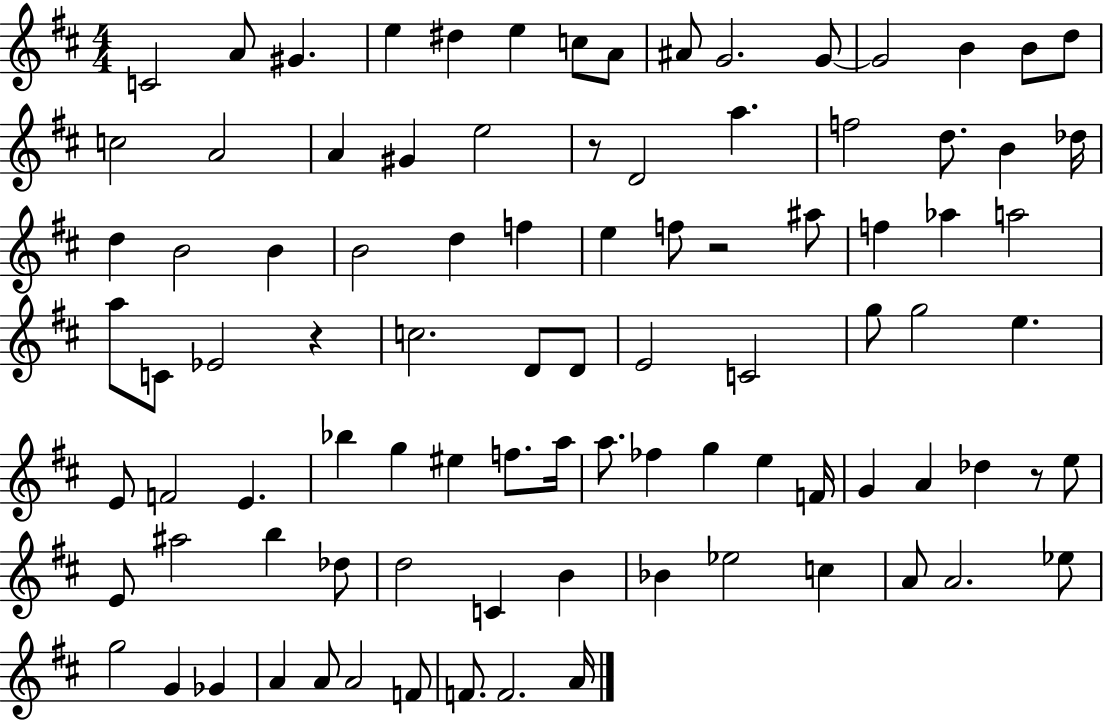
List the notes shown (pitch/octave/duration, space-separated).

C4/h A4/e G#4/q. E5/q D#5/q E5/q C5/e A4/e A#4/e G4/h. G4/e G4/h B4/q B4/e D5/e C5/h A4/h A4/q G#4/q E5/h R/e D4/h A5/q. F5/h D5/e. B4/q Db5/s D5/q B4/h B4/q B4/h D5/q F5/q E5/q F5/e R/h A#5/e F5/q Ab5/q A5/h A5/e C4/e Eb4/h R/q C5/h. D4/e D4/e E4/h C4/h G5/e G5/h E5/q. E4/e F4/h E4/q. Bb5/q G5/q E#5/q F5/e. A5/s A5/e. Fb5/q G5/q E5/q F4/s G4/q A4/q Db5/q R/e E5/e E4/e A#5/h B5/q Db5/e D5/h C4/q B4/q Bb4/q Eb5/h C5/q A4/e A4/h. Eb5/e G5/h G4/q Gb4/q A4/q A4/e A4/h F4/e F4/e. F4/h. A4/s